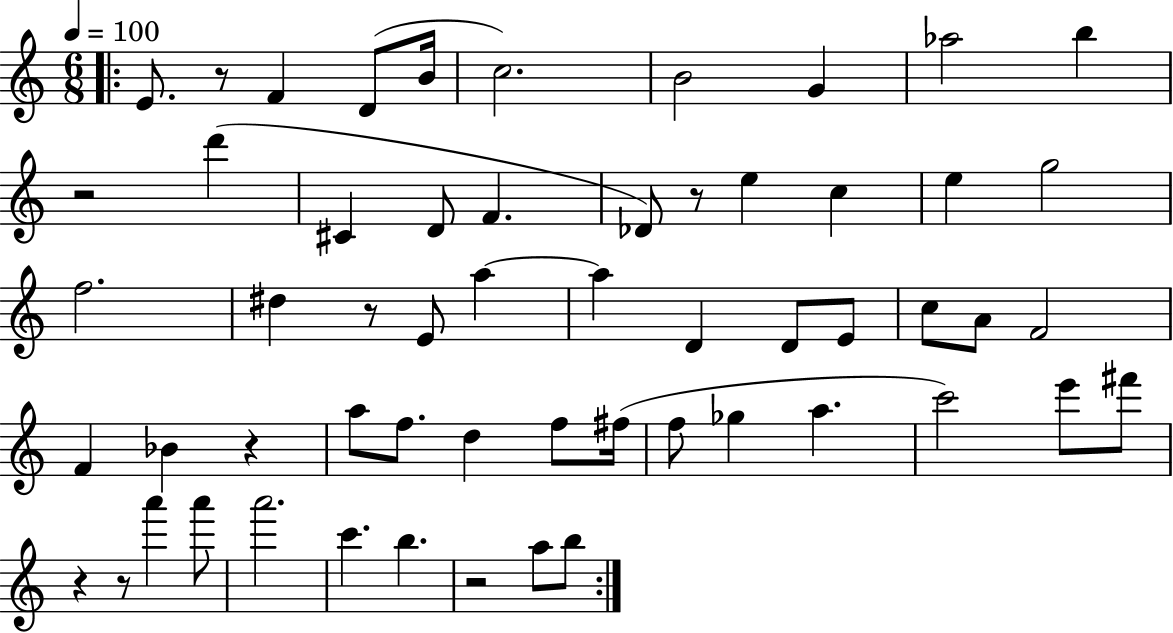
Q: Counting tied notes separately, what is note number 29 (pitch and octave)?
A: F4